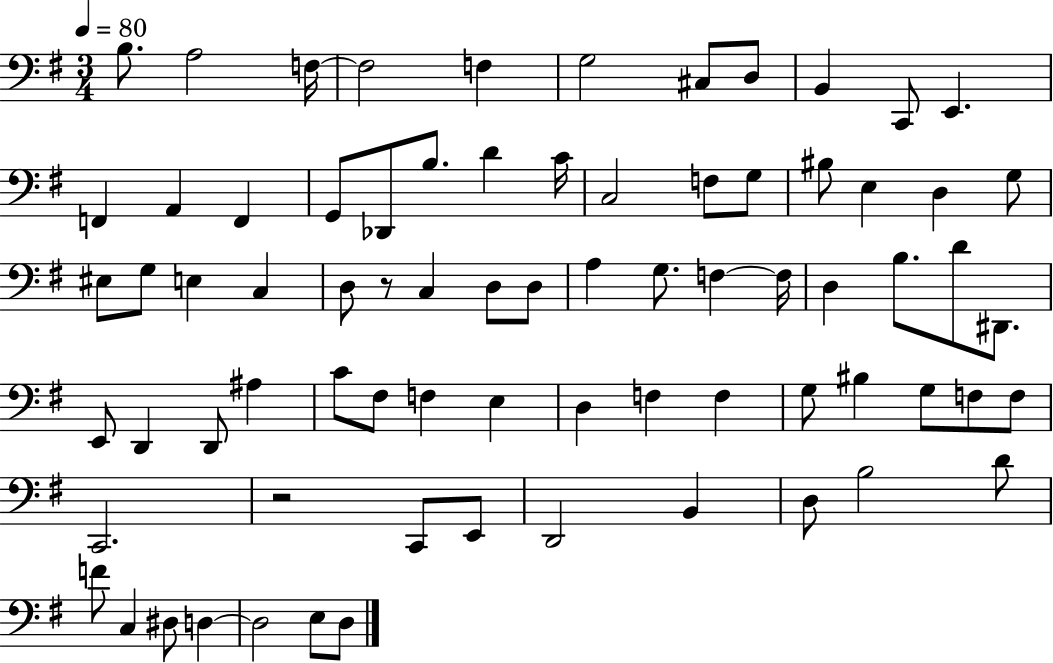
X:1
T:
M:3/4
L:1/8
Q:1/4=80
K:G clef=bass
B,3/2 A,4 =F,/2- | =F,4 =F,2 | G,4 ^C, D, | B,,2 C,, E,,3 |
=F,,2 A,,2 =F,,2 | G,, _D,, B,3/2 =D2 C/2 | C,4 =F, G, | ^B, E,2 D,2 G, |
^E, G, =E,2 C,2 | D, z C,2 D, D, | A,2 G,3/2 =F,2- =F,/2 | D,2 B,3/2 D ^D,,3/2 |
E,, D,,2 D,, ^A,2 | C F, =F,2 E,2 | D,2 =F,2 =F,2 | G, ^B,2 G, =F, =F, |
C,,6 | z4 C,, E,, | D,,4 B,,2 | D, B,4 D |
=F C,2 ^D, =D,2- | D,4 E, D, |]